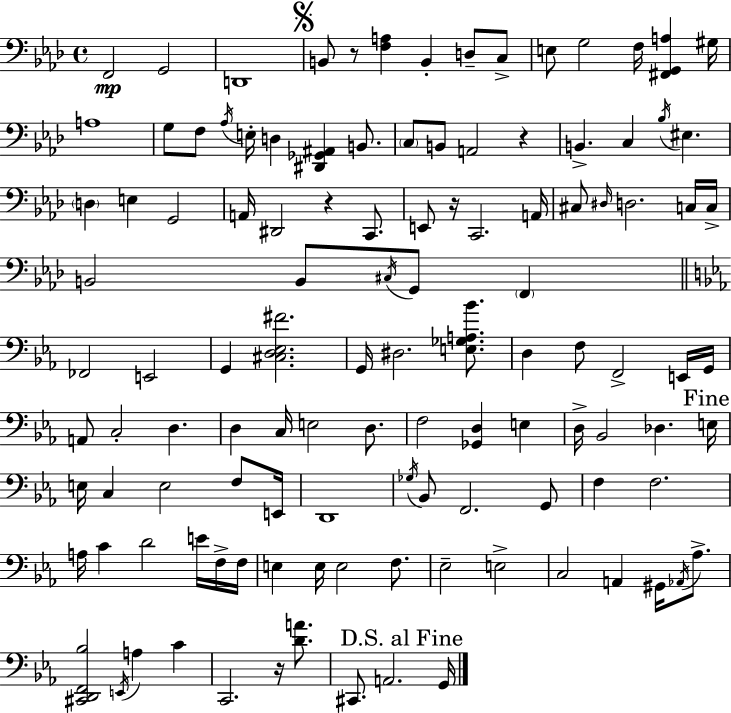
F2/h G2/h D2/w B2/e R/e [F3,A3]/q B2/q D3/e C3/e E3/e G3/h F3/s [F#2,G2,A3]/q G#3/s A3/w G3/e F3/e {Ab3/s} E3/s D3/q [D#2,Gb2,A#2]/q B2/e. C3/e B2/e A2/h R/q B2/q. C3/q {Bb3/s} E#3/q. D3/q E3/q G2/h A2/s D#2/h R/q C2/e. E2/e R/s C2/h. A2/s C#3/e {D#3/s} D3/h. C3/s C3/s B2/h B2/e {C#3/s} G2/e F2/q Fb2/h E2/h G2/q [C#3,D3,Eb3,F#4]/h. G2/s D#3/h. [E3,Gb3,A3,Bb4]/e. D3/q F3/e F2/h E2/s G2/s A2/e C3/h D3/q. D3/q C3/s E3/h D3/e. F3/h [Gb2,D3]/q E3/q D3/s Bb2/h Db3/q. E3/s E3/s C3/q E3/h F3/e E2/s D2/w {Gb3/s} Bb2/e F2/h. G2/e F3/q F3/h. A3/s C4/q D4/h E4/s F3/s F3/s E3/q E3/s E3/h F3/e. Eb3/h E3/h C3/h A2/q G#2/s {Ab2/s} Ab3/e. [C#2,D2,F2,Bb3]/h {E2/s} A3/q C4/q C2/h. R/s [D4,A4]/e. C#2/e. A2/h. G2/s